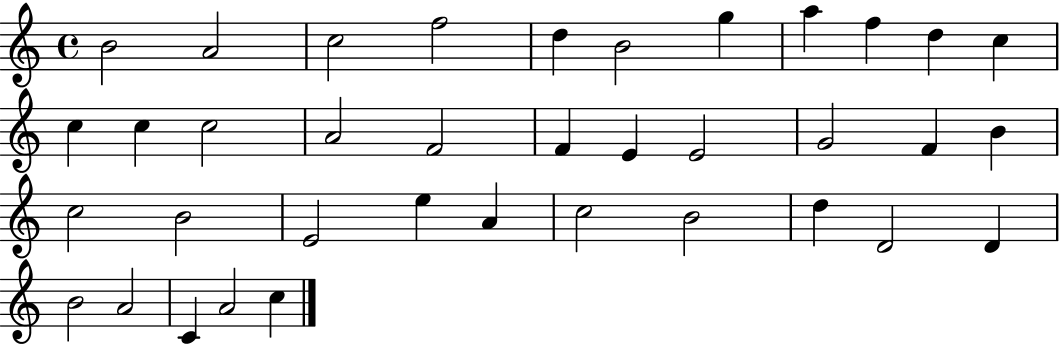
{
  \clef treble
  \time 4/4
  \defaultTimeSignature
  \key c \major
  b'2 a'2 | c''2 f''2 | d''4 b'2 g''4 | a''4 f''4 d''4 c''4 | \break c''4 c''4 c''2 | a'2 f'2 | f'4 e'4 e'2 | g'2 f'4 b'4 | \break c''2 b'2 | e'2 e''4 a'4 | c''2 b'2 | d''4 d'2 d'4 | \break b'2 a'2 | c'4 a'2 c''4 | \bar "|."
}